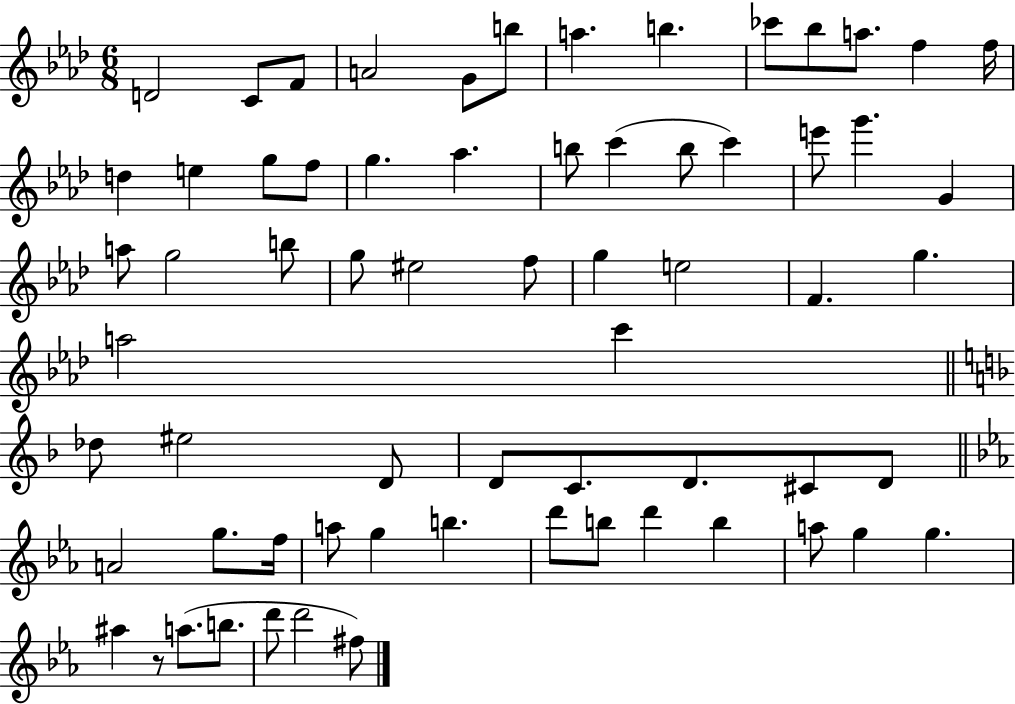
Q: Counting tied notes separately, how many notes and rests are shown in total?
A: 66